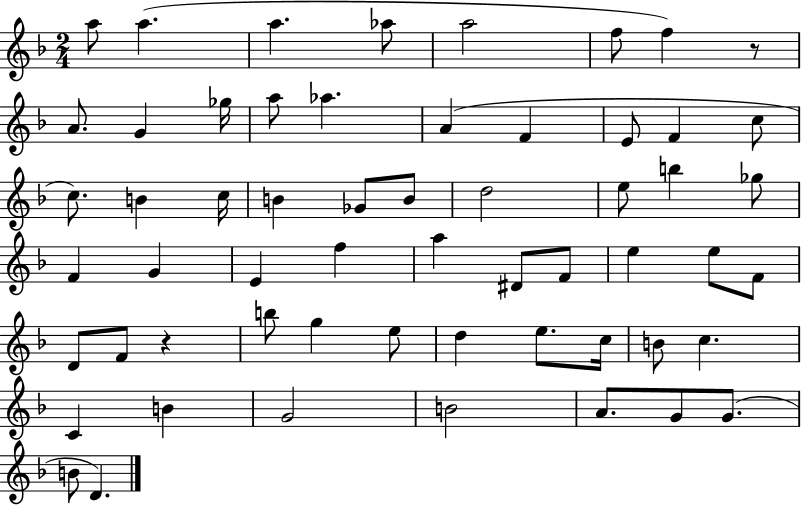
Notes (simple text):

A5/e A5/q. A5/q. Ab5/e A5/h F5/e F5/q R/e A4/e. G4/q Gb5/s A5/e Ab5/q. A4/q F4/q E4/e F4/q C5/e C5/e. B4/q C5/s B4/q Gb4/e B4/e D5/h E5/e B5/q Gb5/e F4/q G4/q E4/q F5/q A5/q D#4/e F4/e E5/q E5/e F4/e D4/e F4/e R/q B5/e G5/q E5/e D5/q E5/e. C5/s B4/e C5/q. C4/q B4/q G4/h B4/h A4/e. G4/e G4/e. B4/e D4/q.